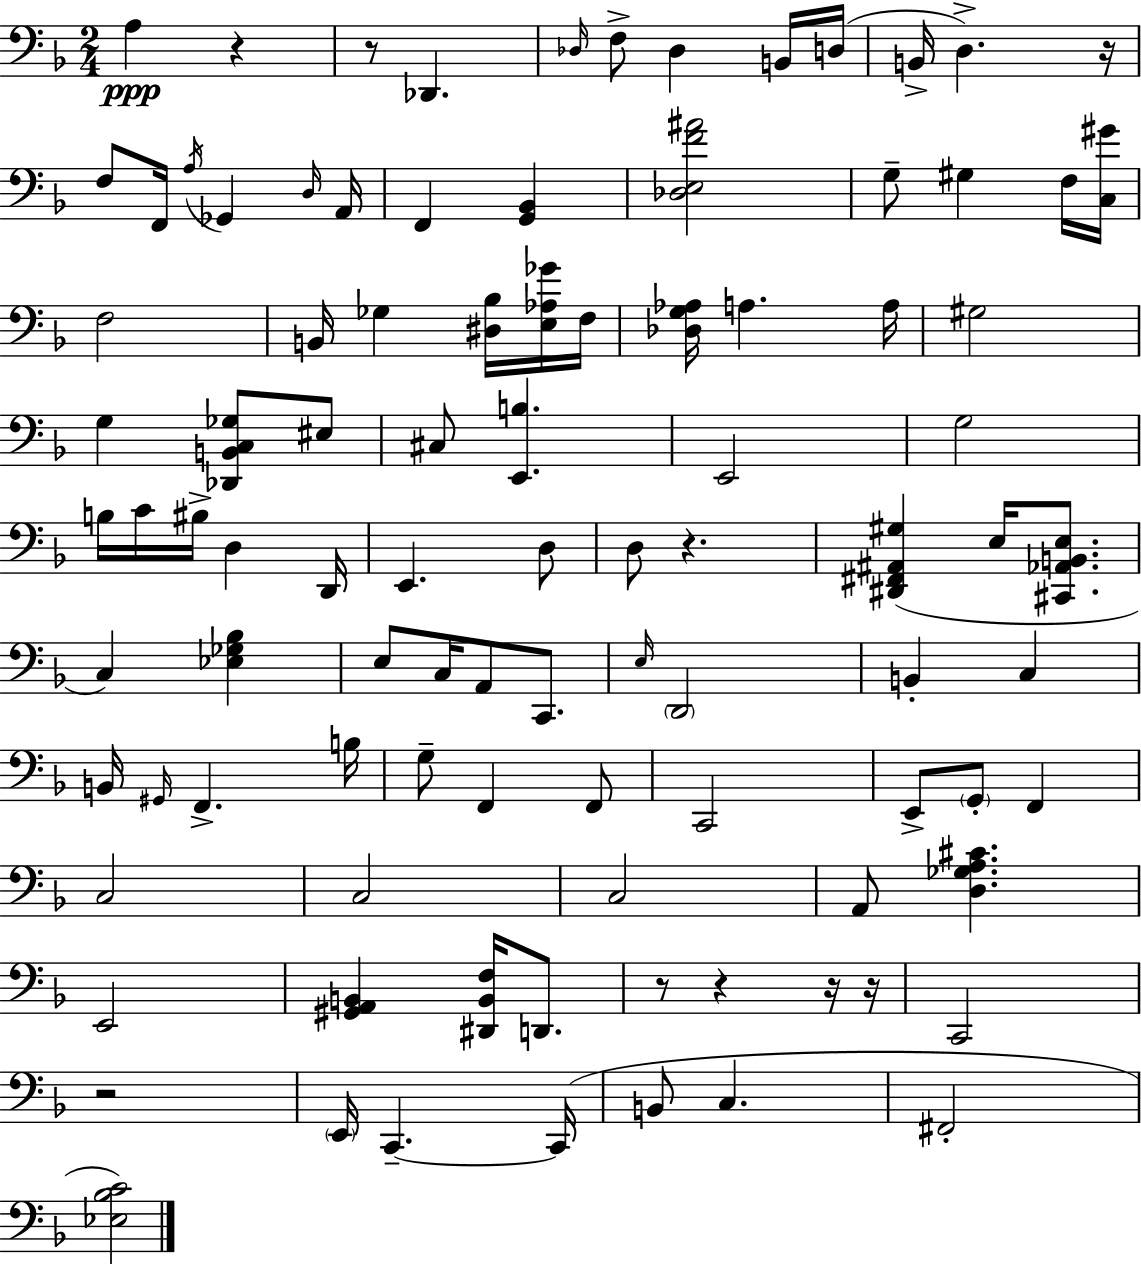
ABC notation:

X:1
T:
M:2/4
L:1/8
K:Dm clef=bass
!ppp!A,2 z2 | z _D,,3 | {_D,/2} !accent!F, _D,2 =B,,/2 (=D,/2 | !accent!=B,,/2 !accent!D,3) z/2 |
F, F,,/2 {/A,/2} _G,,2 {D,/2} A,,/2 | F,,2 [G,,B,,]2 | [_D,E,F^A]4 | !tenuto!G, ^G,2 F,/2 [C,^G]/2 |
F,4 | =B,,/2 _G,2 [^D,_B,]/2 [E,_A,_G]/2 F,/2 | [_D,G,_A,]/2 =A,3 =A,/2 | ^G,4 |
G,2 [_D,,=B,,C,_G,] ^E, | ^C, [E,,=B,]3 | E,,4 | G,4 |
=B,/2 C/2 !accent!^B,/2 D,2 D,,/2 | E,,3 D, | D, z3 | ([^D,,^F,,^A,,^G,]2 E,/2 [^C,,_A,,=B,,E,]3/2 |
C,2) [_E,_G,B,]2 | E, C,/2 A,, C,,3/2 | {E,/2} D,,4 | .=B,,2 C,2 |
=B,,/2 {^G,,/2} !accent!F,,3 =B,/2 | !tenuto!G, F,,2 F,, | C,,4 | !accent!E,, .G,, F,,2 |
C,4 | C,4 | C,4 | A,, [D,_G,A,^C]3 |
E,,4 | [^G,,A,,=B,,]2 [^D,,=B,,F,]/2 =D,,3/2 | z z2 z/2 z/2 | C,,4 |
z4 | E,,/2 !tenuto!C,,3- (C,,/2 | =B,, C,3 | .^F,,4 |
[_E,B,C]4) |]